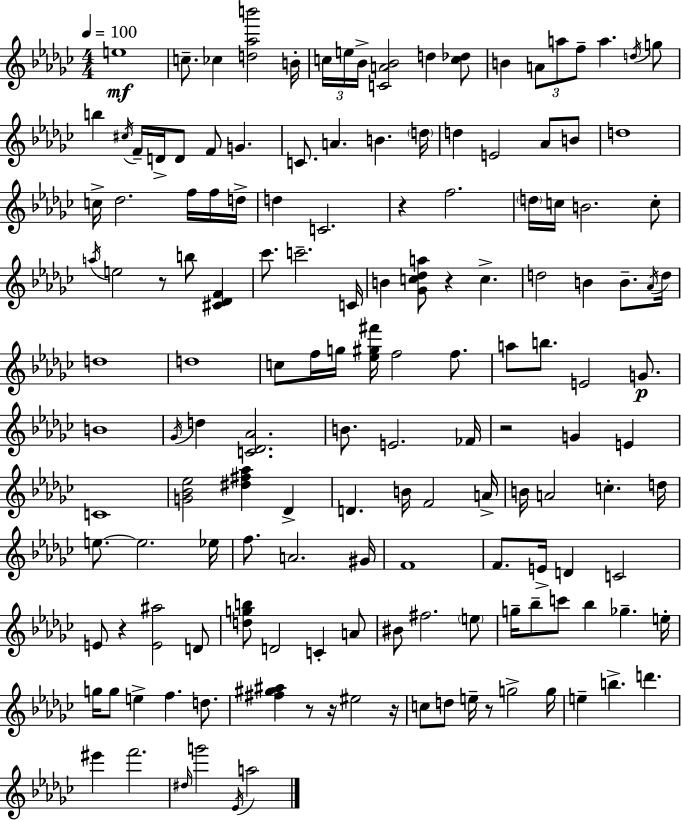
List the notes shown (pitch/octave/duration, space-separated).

E5/w C5/e. Cb5/q [D5,Ab5,B6]/h B4/s 3(C5/s E5/s Bb4/s) [C4,A4,Bb4]/h D5/q [C5,Db5]/e B4/q 3(A4/e A5/e F5/e) A5/q. {D5/s} G5/e B5/q {C#5/s} F4/s D4/s D4/e F4/e G4/q. C4/e. A4/q. B4/q. D5/s D5/q E4/h Ab4/e B4/e D5/w C5/s Db5/h. F5/s F5/s D5/s D5/q C4/h. R/q F5/h. D5/s C5/s B4/h. C5/e {A5/s} E5/h R/e B5/e [C#4,Db4,F4]/q Cb6/e. C6/h. C4/s B4/q [Gb4,C5,Db5,A5]/e R/q C5/q. D5/h B4/q B4/e. {Ab4/s} D5/s D5/w D5/w C5/e F5/s G5/s [Eb5,G#5,F#6]/s F5/h F5/e. A5/e B5/e. E4/h G4/e. B4/w {Gb4/s} D5/q [C4,Db4,Ab4]/h. B4/e. E4/h. Fb4/s R/h G4/q E4/q C4/w [G4,Bb4,Eb5]/h [D#5,F#5,Ab5]/q Db4/q D4/q. B4/s F4/h A4/s B4/s A4/h C5/q. D5/s E5/e. E5/h. Eb5/s F5/e. A4/h. G#4/s F4/w F4/e. E4/s D4/q C4/h E4/e R/q [E4,A#5]/h D4/e [D5,G5,B5]/e D4/h C4/q A4/e B#4/e F#5/h. E5/e G5/s Bb5/e C6/e Bb5/q Gb5/q. E5/s G5/s G5/e E5/q F5/q. D5/e. [F#5,G#5,A#5]/q R/e R/s E#5/h R/s C5/e D5/e E5/s R/e G5/h G5/s E5/q B5/q. D6/q. E#6/q F6/h. {D#5/s} G6/h {Eb4/s} A5/h